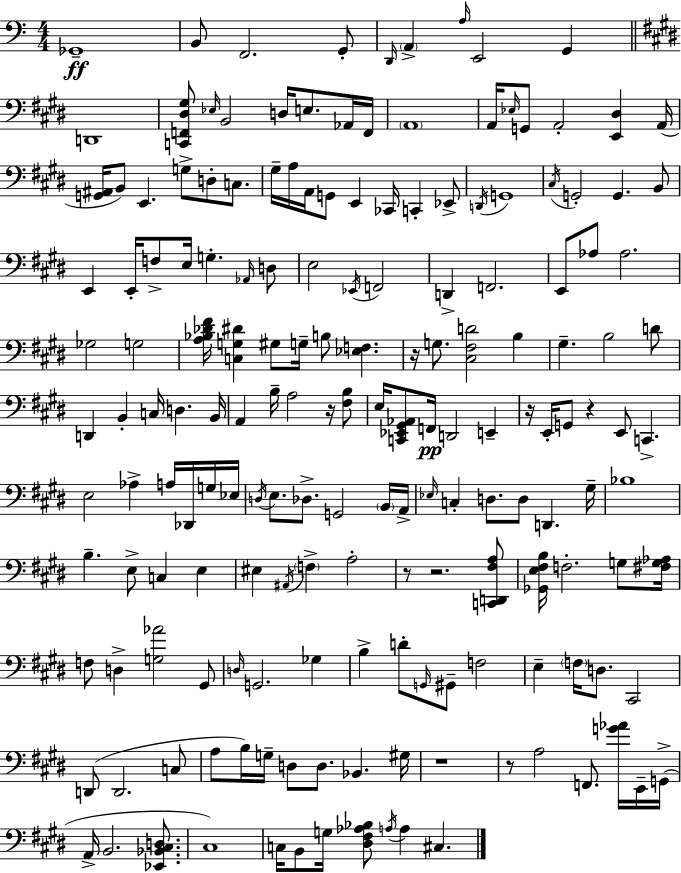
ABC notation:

X:1
T:
M:4/4
L:1/8
K:Am clef=bass
!ff!!tenuto!_G,,8 | B,, F,,6 .G,, | {D,,/2} !accent!A,,2 {A,/2} E,,4 G,,2 ||
K:E clef=bass
=D,,8 | [=C,,=F,,D,G,] {_E,/2} B,,4 =D,/2 =E,3/2 _A,,/2 =F,,/2 | A,,8 | A,,/2 {_E,/2} =G,, .A,,4 [=E,,D,]2 (A,,/2 |
[=G,,^A,,]/2 B,,) E,,3 !accent!=G, .=D, =C,3/2 | !tenuto!G,/2 A,/2 A,,/2 =G,, E,,2 _C,,/2 .=C,,2 !accent!_E,, | {/=D,,/2} =G,,8 | {/C,/2} .=G,,4 =G,,3 B,, |
E,,2 .E,,/2 !accent!=F, E,/2 .=G,3 {_A,,/2} =D, | E,4 {/_E,,/2} =F,,4 | !accent!=D,,2 =F,,6 | E,, _A, _A,6 |
_G,4 =G,4 | [A,_B,_DF]/2 [=C,=G,^D]2 ^G, !tenuto!=G,/2 =B, [_E,=F,]3 | z/2 =G,3/2 [C,F,=D]4 B,2 | !tenuto!G,3 B,4 =D |
=D,,2 .B,,2 =C,/2 =D,3 B,,/2 | A,,2 !tenuto!B,/2 A,4 z/2 [F,B,] | E,/2 [=C,,_E,,G,,_A,,] !pp!=F,,/2 =D,,4 !tenuto!=E,,2 | z/2 .E,,/2 =G,, z2 E,, !accent!=C,,3 |
E,4 !accent!_A,2 =A,/2 _D,,/2 =G,/2 _E,/2 | {/=D,/2} E,3/2 !accent!_D,3/2 =G,,4 B,,/2 !accent!A,,/2 | {_E,/2} .=C,2 =D,3/2 =D, =D,,3 !tenuto!G,/2 | _B,8 |
!tenuto!B,3 !accent!E, =C,2 E,2 | ^E,2 {/^A,,/2} !accent!=F,2 .=A,4 | z z6 [=C,,=D,,F,A,] | [_G,,E,F,B,]/2 .=F,6 =G, [^F,=G,_A,]/2 |
=F, !accent!=D,2 [=G,_A]4 ^G,, | {=D,/2} =G,,6 _G,2 | !accent!B,2 .=D {=G,,/2} !tenuto!^G,, =F,4 | !tenuto!E,2 =F,/2 =D,3/2 C,,4 |
(=D,, =D,,6 =C, | A, B,/2) !tenuto!=G,/2 =D, =D,3/2 _B,,3 ^G,/2 | z8 | z A,4 =F,,3/2 [=G_A]/2 !tenuto!E,,/2 (!accent!=G,,/2 |
!accent!A,,/2 B,,6 [_E,,_B,,C,=D,]3/2 | C,8) | =C,/2 B,, =G,/2 [D,F,_A,_B,] {/=A,/2} =A,2 ^C,3 |]